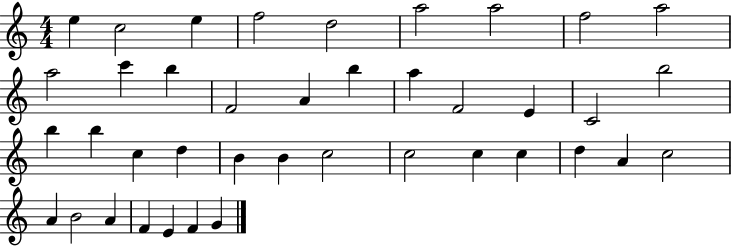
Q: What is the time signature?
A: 4/4